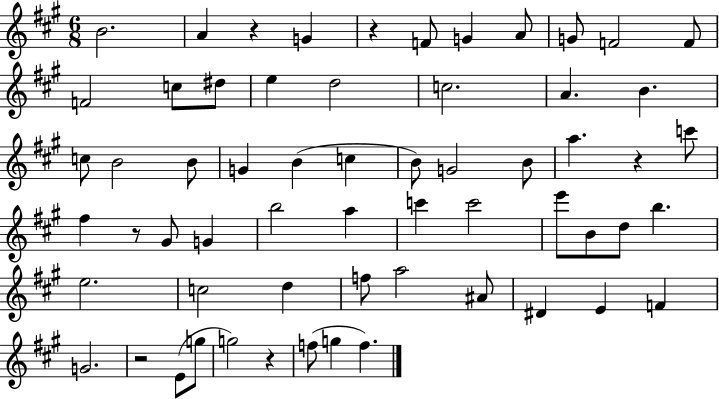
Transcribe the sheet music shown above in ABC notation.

X:1
T:
M:6/8
L:1/8
K:A
B6 | A2 z2 =G2 | z2 =F =G2 A | =G =F4 =F |
=F4 =c ^d | e2 d4 | =c6 | A3 B3 |
=c B4 B | =G2 (B2 =c2 | B) =G4 B | a3 z2 =c' |
f2 z G =G2 | b4 a2 | =c'2 =c'4 | e' B d b3 |
e6 | =c4 d2 | =f a4 ^A | ^D2 E2 =F2 |
=G6 | z4 (E =g | =g4) z2 | (=f =g2 =f3) |]